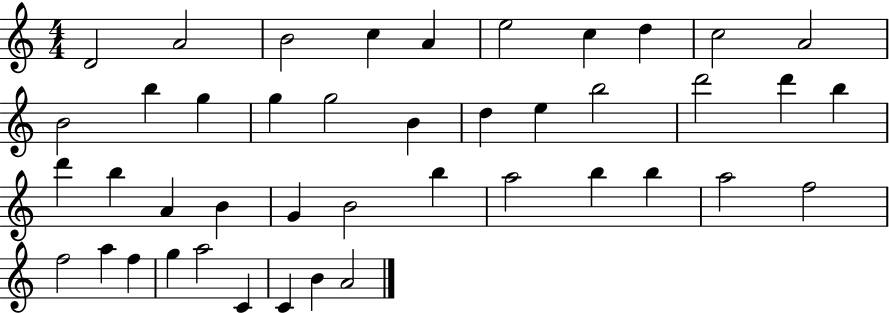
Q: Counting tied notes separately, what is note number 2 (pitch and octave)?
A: A4